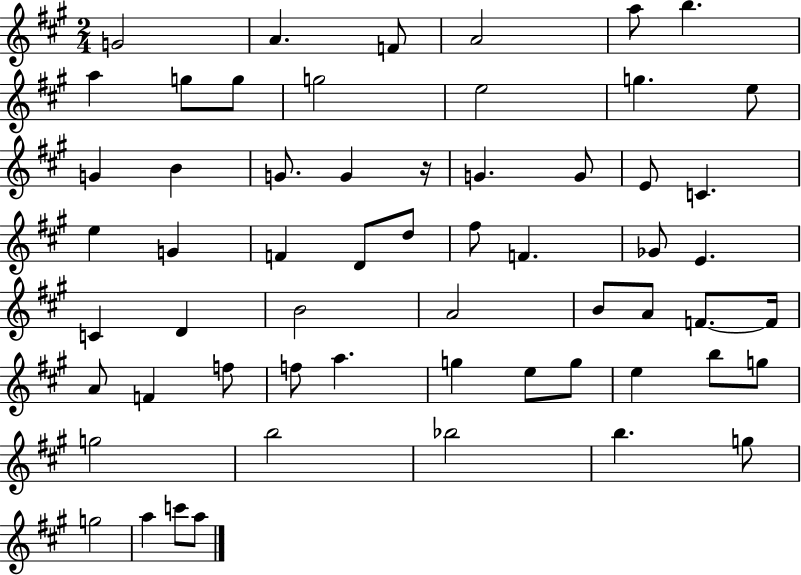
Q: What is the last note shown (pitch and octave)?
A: A5